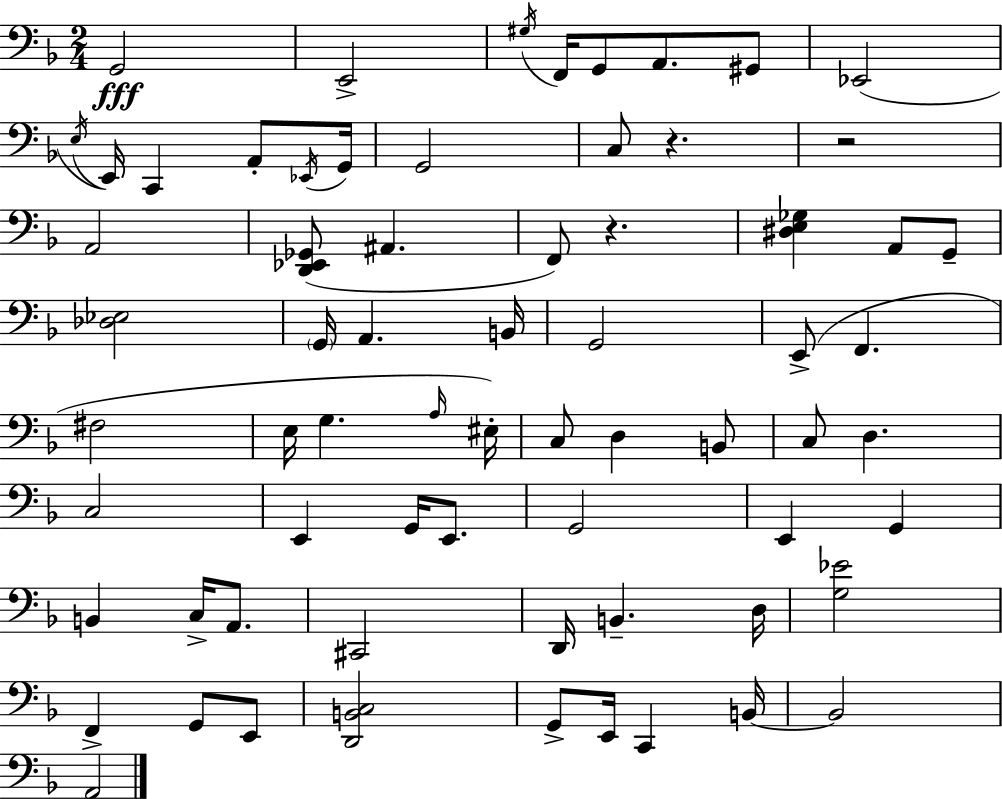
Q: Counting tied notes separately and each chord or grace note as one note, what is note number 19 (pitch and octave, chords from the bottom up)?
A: A#2